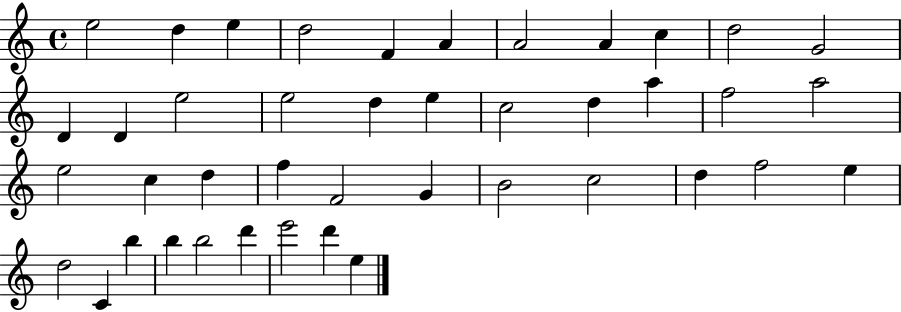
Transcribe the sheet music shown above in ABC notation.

X:1
T:
M:C
L:1/8
K:C
e4 d2 e2 | d4 F2 A2 | A4 A2 c2 | d4 G4 |
D2 D2 e4 | e4 d2 e2 | c4 d2 a2 | f4 a4 |
e4 c2 d2 | f2 F4 G2 | B4 c4 | d2 f4 e2 |
d4 C2 b2 | b2 b4 d'2 | e'4 d'2 e2 |]